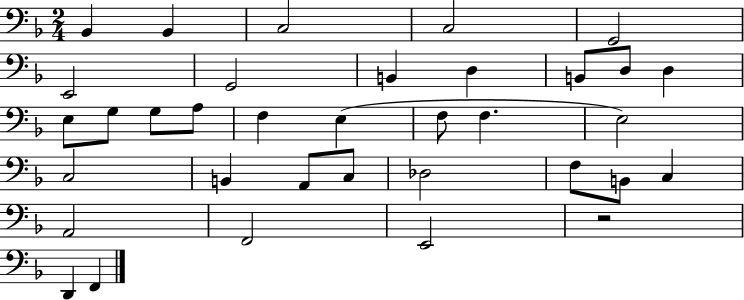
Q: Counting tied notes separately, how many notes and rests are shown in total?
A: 35